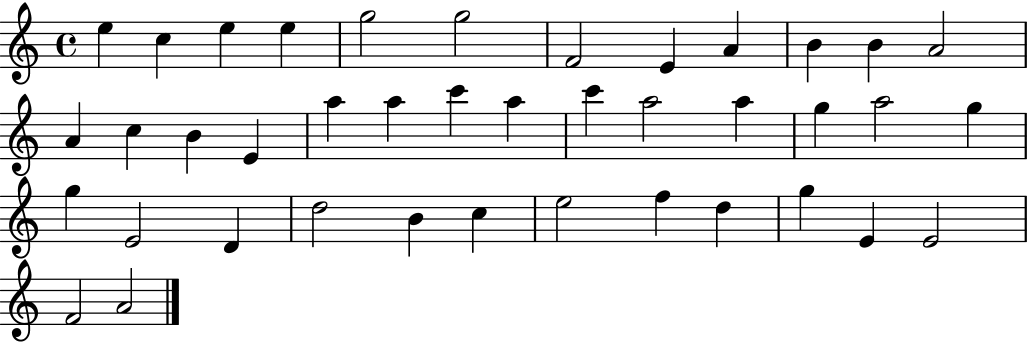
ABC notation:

X:1
T:
M:C
L:1/8
K:C
e2 c2 e2 e2 | g4 g4 | F4 E2 A2 | B2 B2 A4 |
A2 c2 B2 E2 | a2 a2 c'2 a2 | c'2 a4 a2 | g2 a4 g2 |
g2 E4 D2 | d4 B2 c2 | e4 f2 d2 | g2 E2 E4 |
F4 A4 |]